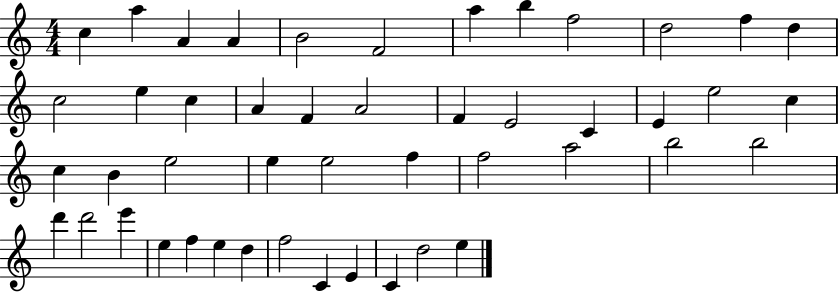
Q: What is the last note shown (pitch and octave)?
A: E5